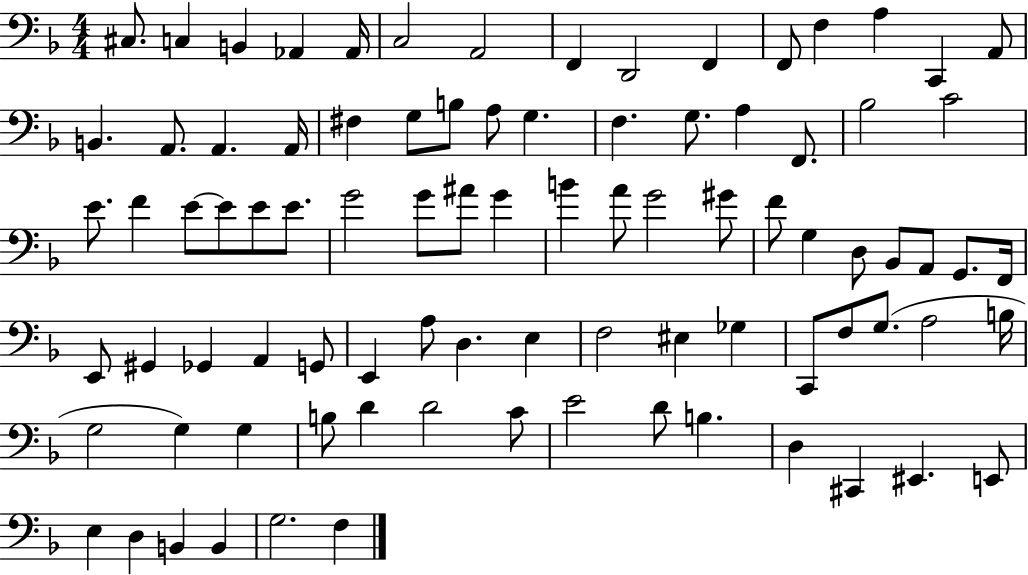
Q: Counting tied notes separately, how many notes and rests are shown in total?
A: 88